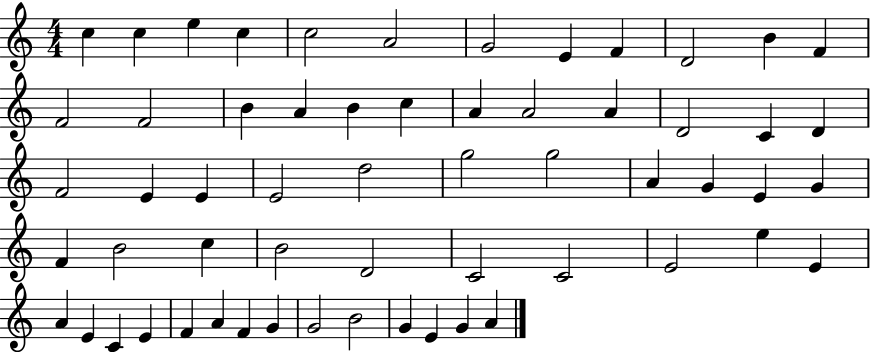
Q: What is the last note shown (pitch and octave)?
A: A4